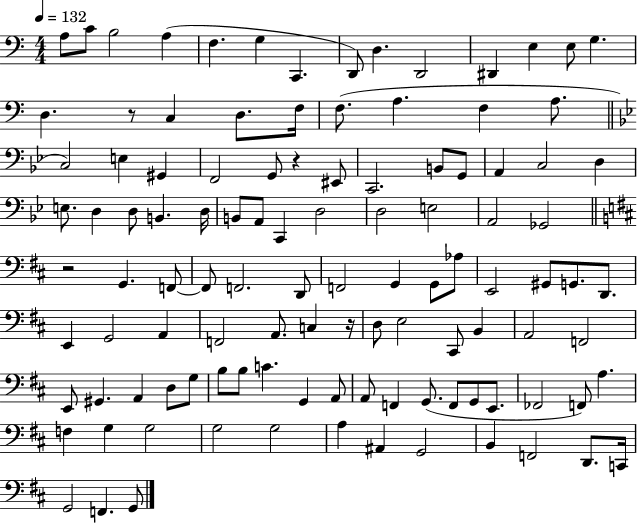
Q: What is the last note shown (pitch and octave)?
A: G2